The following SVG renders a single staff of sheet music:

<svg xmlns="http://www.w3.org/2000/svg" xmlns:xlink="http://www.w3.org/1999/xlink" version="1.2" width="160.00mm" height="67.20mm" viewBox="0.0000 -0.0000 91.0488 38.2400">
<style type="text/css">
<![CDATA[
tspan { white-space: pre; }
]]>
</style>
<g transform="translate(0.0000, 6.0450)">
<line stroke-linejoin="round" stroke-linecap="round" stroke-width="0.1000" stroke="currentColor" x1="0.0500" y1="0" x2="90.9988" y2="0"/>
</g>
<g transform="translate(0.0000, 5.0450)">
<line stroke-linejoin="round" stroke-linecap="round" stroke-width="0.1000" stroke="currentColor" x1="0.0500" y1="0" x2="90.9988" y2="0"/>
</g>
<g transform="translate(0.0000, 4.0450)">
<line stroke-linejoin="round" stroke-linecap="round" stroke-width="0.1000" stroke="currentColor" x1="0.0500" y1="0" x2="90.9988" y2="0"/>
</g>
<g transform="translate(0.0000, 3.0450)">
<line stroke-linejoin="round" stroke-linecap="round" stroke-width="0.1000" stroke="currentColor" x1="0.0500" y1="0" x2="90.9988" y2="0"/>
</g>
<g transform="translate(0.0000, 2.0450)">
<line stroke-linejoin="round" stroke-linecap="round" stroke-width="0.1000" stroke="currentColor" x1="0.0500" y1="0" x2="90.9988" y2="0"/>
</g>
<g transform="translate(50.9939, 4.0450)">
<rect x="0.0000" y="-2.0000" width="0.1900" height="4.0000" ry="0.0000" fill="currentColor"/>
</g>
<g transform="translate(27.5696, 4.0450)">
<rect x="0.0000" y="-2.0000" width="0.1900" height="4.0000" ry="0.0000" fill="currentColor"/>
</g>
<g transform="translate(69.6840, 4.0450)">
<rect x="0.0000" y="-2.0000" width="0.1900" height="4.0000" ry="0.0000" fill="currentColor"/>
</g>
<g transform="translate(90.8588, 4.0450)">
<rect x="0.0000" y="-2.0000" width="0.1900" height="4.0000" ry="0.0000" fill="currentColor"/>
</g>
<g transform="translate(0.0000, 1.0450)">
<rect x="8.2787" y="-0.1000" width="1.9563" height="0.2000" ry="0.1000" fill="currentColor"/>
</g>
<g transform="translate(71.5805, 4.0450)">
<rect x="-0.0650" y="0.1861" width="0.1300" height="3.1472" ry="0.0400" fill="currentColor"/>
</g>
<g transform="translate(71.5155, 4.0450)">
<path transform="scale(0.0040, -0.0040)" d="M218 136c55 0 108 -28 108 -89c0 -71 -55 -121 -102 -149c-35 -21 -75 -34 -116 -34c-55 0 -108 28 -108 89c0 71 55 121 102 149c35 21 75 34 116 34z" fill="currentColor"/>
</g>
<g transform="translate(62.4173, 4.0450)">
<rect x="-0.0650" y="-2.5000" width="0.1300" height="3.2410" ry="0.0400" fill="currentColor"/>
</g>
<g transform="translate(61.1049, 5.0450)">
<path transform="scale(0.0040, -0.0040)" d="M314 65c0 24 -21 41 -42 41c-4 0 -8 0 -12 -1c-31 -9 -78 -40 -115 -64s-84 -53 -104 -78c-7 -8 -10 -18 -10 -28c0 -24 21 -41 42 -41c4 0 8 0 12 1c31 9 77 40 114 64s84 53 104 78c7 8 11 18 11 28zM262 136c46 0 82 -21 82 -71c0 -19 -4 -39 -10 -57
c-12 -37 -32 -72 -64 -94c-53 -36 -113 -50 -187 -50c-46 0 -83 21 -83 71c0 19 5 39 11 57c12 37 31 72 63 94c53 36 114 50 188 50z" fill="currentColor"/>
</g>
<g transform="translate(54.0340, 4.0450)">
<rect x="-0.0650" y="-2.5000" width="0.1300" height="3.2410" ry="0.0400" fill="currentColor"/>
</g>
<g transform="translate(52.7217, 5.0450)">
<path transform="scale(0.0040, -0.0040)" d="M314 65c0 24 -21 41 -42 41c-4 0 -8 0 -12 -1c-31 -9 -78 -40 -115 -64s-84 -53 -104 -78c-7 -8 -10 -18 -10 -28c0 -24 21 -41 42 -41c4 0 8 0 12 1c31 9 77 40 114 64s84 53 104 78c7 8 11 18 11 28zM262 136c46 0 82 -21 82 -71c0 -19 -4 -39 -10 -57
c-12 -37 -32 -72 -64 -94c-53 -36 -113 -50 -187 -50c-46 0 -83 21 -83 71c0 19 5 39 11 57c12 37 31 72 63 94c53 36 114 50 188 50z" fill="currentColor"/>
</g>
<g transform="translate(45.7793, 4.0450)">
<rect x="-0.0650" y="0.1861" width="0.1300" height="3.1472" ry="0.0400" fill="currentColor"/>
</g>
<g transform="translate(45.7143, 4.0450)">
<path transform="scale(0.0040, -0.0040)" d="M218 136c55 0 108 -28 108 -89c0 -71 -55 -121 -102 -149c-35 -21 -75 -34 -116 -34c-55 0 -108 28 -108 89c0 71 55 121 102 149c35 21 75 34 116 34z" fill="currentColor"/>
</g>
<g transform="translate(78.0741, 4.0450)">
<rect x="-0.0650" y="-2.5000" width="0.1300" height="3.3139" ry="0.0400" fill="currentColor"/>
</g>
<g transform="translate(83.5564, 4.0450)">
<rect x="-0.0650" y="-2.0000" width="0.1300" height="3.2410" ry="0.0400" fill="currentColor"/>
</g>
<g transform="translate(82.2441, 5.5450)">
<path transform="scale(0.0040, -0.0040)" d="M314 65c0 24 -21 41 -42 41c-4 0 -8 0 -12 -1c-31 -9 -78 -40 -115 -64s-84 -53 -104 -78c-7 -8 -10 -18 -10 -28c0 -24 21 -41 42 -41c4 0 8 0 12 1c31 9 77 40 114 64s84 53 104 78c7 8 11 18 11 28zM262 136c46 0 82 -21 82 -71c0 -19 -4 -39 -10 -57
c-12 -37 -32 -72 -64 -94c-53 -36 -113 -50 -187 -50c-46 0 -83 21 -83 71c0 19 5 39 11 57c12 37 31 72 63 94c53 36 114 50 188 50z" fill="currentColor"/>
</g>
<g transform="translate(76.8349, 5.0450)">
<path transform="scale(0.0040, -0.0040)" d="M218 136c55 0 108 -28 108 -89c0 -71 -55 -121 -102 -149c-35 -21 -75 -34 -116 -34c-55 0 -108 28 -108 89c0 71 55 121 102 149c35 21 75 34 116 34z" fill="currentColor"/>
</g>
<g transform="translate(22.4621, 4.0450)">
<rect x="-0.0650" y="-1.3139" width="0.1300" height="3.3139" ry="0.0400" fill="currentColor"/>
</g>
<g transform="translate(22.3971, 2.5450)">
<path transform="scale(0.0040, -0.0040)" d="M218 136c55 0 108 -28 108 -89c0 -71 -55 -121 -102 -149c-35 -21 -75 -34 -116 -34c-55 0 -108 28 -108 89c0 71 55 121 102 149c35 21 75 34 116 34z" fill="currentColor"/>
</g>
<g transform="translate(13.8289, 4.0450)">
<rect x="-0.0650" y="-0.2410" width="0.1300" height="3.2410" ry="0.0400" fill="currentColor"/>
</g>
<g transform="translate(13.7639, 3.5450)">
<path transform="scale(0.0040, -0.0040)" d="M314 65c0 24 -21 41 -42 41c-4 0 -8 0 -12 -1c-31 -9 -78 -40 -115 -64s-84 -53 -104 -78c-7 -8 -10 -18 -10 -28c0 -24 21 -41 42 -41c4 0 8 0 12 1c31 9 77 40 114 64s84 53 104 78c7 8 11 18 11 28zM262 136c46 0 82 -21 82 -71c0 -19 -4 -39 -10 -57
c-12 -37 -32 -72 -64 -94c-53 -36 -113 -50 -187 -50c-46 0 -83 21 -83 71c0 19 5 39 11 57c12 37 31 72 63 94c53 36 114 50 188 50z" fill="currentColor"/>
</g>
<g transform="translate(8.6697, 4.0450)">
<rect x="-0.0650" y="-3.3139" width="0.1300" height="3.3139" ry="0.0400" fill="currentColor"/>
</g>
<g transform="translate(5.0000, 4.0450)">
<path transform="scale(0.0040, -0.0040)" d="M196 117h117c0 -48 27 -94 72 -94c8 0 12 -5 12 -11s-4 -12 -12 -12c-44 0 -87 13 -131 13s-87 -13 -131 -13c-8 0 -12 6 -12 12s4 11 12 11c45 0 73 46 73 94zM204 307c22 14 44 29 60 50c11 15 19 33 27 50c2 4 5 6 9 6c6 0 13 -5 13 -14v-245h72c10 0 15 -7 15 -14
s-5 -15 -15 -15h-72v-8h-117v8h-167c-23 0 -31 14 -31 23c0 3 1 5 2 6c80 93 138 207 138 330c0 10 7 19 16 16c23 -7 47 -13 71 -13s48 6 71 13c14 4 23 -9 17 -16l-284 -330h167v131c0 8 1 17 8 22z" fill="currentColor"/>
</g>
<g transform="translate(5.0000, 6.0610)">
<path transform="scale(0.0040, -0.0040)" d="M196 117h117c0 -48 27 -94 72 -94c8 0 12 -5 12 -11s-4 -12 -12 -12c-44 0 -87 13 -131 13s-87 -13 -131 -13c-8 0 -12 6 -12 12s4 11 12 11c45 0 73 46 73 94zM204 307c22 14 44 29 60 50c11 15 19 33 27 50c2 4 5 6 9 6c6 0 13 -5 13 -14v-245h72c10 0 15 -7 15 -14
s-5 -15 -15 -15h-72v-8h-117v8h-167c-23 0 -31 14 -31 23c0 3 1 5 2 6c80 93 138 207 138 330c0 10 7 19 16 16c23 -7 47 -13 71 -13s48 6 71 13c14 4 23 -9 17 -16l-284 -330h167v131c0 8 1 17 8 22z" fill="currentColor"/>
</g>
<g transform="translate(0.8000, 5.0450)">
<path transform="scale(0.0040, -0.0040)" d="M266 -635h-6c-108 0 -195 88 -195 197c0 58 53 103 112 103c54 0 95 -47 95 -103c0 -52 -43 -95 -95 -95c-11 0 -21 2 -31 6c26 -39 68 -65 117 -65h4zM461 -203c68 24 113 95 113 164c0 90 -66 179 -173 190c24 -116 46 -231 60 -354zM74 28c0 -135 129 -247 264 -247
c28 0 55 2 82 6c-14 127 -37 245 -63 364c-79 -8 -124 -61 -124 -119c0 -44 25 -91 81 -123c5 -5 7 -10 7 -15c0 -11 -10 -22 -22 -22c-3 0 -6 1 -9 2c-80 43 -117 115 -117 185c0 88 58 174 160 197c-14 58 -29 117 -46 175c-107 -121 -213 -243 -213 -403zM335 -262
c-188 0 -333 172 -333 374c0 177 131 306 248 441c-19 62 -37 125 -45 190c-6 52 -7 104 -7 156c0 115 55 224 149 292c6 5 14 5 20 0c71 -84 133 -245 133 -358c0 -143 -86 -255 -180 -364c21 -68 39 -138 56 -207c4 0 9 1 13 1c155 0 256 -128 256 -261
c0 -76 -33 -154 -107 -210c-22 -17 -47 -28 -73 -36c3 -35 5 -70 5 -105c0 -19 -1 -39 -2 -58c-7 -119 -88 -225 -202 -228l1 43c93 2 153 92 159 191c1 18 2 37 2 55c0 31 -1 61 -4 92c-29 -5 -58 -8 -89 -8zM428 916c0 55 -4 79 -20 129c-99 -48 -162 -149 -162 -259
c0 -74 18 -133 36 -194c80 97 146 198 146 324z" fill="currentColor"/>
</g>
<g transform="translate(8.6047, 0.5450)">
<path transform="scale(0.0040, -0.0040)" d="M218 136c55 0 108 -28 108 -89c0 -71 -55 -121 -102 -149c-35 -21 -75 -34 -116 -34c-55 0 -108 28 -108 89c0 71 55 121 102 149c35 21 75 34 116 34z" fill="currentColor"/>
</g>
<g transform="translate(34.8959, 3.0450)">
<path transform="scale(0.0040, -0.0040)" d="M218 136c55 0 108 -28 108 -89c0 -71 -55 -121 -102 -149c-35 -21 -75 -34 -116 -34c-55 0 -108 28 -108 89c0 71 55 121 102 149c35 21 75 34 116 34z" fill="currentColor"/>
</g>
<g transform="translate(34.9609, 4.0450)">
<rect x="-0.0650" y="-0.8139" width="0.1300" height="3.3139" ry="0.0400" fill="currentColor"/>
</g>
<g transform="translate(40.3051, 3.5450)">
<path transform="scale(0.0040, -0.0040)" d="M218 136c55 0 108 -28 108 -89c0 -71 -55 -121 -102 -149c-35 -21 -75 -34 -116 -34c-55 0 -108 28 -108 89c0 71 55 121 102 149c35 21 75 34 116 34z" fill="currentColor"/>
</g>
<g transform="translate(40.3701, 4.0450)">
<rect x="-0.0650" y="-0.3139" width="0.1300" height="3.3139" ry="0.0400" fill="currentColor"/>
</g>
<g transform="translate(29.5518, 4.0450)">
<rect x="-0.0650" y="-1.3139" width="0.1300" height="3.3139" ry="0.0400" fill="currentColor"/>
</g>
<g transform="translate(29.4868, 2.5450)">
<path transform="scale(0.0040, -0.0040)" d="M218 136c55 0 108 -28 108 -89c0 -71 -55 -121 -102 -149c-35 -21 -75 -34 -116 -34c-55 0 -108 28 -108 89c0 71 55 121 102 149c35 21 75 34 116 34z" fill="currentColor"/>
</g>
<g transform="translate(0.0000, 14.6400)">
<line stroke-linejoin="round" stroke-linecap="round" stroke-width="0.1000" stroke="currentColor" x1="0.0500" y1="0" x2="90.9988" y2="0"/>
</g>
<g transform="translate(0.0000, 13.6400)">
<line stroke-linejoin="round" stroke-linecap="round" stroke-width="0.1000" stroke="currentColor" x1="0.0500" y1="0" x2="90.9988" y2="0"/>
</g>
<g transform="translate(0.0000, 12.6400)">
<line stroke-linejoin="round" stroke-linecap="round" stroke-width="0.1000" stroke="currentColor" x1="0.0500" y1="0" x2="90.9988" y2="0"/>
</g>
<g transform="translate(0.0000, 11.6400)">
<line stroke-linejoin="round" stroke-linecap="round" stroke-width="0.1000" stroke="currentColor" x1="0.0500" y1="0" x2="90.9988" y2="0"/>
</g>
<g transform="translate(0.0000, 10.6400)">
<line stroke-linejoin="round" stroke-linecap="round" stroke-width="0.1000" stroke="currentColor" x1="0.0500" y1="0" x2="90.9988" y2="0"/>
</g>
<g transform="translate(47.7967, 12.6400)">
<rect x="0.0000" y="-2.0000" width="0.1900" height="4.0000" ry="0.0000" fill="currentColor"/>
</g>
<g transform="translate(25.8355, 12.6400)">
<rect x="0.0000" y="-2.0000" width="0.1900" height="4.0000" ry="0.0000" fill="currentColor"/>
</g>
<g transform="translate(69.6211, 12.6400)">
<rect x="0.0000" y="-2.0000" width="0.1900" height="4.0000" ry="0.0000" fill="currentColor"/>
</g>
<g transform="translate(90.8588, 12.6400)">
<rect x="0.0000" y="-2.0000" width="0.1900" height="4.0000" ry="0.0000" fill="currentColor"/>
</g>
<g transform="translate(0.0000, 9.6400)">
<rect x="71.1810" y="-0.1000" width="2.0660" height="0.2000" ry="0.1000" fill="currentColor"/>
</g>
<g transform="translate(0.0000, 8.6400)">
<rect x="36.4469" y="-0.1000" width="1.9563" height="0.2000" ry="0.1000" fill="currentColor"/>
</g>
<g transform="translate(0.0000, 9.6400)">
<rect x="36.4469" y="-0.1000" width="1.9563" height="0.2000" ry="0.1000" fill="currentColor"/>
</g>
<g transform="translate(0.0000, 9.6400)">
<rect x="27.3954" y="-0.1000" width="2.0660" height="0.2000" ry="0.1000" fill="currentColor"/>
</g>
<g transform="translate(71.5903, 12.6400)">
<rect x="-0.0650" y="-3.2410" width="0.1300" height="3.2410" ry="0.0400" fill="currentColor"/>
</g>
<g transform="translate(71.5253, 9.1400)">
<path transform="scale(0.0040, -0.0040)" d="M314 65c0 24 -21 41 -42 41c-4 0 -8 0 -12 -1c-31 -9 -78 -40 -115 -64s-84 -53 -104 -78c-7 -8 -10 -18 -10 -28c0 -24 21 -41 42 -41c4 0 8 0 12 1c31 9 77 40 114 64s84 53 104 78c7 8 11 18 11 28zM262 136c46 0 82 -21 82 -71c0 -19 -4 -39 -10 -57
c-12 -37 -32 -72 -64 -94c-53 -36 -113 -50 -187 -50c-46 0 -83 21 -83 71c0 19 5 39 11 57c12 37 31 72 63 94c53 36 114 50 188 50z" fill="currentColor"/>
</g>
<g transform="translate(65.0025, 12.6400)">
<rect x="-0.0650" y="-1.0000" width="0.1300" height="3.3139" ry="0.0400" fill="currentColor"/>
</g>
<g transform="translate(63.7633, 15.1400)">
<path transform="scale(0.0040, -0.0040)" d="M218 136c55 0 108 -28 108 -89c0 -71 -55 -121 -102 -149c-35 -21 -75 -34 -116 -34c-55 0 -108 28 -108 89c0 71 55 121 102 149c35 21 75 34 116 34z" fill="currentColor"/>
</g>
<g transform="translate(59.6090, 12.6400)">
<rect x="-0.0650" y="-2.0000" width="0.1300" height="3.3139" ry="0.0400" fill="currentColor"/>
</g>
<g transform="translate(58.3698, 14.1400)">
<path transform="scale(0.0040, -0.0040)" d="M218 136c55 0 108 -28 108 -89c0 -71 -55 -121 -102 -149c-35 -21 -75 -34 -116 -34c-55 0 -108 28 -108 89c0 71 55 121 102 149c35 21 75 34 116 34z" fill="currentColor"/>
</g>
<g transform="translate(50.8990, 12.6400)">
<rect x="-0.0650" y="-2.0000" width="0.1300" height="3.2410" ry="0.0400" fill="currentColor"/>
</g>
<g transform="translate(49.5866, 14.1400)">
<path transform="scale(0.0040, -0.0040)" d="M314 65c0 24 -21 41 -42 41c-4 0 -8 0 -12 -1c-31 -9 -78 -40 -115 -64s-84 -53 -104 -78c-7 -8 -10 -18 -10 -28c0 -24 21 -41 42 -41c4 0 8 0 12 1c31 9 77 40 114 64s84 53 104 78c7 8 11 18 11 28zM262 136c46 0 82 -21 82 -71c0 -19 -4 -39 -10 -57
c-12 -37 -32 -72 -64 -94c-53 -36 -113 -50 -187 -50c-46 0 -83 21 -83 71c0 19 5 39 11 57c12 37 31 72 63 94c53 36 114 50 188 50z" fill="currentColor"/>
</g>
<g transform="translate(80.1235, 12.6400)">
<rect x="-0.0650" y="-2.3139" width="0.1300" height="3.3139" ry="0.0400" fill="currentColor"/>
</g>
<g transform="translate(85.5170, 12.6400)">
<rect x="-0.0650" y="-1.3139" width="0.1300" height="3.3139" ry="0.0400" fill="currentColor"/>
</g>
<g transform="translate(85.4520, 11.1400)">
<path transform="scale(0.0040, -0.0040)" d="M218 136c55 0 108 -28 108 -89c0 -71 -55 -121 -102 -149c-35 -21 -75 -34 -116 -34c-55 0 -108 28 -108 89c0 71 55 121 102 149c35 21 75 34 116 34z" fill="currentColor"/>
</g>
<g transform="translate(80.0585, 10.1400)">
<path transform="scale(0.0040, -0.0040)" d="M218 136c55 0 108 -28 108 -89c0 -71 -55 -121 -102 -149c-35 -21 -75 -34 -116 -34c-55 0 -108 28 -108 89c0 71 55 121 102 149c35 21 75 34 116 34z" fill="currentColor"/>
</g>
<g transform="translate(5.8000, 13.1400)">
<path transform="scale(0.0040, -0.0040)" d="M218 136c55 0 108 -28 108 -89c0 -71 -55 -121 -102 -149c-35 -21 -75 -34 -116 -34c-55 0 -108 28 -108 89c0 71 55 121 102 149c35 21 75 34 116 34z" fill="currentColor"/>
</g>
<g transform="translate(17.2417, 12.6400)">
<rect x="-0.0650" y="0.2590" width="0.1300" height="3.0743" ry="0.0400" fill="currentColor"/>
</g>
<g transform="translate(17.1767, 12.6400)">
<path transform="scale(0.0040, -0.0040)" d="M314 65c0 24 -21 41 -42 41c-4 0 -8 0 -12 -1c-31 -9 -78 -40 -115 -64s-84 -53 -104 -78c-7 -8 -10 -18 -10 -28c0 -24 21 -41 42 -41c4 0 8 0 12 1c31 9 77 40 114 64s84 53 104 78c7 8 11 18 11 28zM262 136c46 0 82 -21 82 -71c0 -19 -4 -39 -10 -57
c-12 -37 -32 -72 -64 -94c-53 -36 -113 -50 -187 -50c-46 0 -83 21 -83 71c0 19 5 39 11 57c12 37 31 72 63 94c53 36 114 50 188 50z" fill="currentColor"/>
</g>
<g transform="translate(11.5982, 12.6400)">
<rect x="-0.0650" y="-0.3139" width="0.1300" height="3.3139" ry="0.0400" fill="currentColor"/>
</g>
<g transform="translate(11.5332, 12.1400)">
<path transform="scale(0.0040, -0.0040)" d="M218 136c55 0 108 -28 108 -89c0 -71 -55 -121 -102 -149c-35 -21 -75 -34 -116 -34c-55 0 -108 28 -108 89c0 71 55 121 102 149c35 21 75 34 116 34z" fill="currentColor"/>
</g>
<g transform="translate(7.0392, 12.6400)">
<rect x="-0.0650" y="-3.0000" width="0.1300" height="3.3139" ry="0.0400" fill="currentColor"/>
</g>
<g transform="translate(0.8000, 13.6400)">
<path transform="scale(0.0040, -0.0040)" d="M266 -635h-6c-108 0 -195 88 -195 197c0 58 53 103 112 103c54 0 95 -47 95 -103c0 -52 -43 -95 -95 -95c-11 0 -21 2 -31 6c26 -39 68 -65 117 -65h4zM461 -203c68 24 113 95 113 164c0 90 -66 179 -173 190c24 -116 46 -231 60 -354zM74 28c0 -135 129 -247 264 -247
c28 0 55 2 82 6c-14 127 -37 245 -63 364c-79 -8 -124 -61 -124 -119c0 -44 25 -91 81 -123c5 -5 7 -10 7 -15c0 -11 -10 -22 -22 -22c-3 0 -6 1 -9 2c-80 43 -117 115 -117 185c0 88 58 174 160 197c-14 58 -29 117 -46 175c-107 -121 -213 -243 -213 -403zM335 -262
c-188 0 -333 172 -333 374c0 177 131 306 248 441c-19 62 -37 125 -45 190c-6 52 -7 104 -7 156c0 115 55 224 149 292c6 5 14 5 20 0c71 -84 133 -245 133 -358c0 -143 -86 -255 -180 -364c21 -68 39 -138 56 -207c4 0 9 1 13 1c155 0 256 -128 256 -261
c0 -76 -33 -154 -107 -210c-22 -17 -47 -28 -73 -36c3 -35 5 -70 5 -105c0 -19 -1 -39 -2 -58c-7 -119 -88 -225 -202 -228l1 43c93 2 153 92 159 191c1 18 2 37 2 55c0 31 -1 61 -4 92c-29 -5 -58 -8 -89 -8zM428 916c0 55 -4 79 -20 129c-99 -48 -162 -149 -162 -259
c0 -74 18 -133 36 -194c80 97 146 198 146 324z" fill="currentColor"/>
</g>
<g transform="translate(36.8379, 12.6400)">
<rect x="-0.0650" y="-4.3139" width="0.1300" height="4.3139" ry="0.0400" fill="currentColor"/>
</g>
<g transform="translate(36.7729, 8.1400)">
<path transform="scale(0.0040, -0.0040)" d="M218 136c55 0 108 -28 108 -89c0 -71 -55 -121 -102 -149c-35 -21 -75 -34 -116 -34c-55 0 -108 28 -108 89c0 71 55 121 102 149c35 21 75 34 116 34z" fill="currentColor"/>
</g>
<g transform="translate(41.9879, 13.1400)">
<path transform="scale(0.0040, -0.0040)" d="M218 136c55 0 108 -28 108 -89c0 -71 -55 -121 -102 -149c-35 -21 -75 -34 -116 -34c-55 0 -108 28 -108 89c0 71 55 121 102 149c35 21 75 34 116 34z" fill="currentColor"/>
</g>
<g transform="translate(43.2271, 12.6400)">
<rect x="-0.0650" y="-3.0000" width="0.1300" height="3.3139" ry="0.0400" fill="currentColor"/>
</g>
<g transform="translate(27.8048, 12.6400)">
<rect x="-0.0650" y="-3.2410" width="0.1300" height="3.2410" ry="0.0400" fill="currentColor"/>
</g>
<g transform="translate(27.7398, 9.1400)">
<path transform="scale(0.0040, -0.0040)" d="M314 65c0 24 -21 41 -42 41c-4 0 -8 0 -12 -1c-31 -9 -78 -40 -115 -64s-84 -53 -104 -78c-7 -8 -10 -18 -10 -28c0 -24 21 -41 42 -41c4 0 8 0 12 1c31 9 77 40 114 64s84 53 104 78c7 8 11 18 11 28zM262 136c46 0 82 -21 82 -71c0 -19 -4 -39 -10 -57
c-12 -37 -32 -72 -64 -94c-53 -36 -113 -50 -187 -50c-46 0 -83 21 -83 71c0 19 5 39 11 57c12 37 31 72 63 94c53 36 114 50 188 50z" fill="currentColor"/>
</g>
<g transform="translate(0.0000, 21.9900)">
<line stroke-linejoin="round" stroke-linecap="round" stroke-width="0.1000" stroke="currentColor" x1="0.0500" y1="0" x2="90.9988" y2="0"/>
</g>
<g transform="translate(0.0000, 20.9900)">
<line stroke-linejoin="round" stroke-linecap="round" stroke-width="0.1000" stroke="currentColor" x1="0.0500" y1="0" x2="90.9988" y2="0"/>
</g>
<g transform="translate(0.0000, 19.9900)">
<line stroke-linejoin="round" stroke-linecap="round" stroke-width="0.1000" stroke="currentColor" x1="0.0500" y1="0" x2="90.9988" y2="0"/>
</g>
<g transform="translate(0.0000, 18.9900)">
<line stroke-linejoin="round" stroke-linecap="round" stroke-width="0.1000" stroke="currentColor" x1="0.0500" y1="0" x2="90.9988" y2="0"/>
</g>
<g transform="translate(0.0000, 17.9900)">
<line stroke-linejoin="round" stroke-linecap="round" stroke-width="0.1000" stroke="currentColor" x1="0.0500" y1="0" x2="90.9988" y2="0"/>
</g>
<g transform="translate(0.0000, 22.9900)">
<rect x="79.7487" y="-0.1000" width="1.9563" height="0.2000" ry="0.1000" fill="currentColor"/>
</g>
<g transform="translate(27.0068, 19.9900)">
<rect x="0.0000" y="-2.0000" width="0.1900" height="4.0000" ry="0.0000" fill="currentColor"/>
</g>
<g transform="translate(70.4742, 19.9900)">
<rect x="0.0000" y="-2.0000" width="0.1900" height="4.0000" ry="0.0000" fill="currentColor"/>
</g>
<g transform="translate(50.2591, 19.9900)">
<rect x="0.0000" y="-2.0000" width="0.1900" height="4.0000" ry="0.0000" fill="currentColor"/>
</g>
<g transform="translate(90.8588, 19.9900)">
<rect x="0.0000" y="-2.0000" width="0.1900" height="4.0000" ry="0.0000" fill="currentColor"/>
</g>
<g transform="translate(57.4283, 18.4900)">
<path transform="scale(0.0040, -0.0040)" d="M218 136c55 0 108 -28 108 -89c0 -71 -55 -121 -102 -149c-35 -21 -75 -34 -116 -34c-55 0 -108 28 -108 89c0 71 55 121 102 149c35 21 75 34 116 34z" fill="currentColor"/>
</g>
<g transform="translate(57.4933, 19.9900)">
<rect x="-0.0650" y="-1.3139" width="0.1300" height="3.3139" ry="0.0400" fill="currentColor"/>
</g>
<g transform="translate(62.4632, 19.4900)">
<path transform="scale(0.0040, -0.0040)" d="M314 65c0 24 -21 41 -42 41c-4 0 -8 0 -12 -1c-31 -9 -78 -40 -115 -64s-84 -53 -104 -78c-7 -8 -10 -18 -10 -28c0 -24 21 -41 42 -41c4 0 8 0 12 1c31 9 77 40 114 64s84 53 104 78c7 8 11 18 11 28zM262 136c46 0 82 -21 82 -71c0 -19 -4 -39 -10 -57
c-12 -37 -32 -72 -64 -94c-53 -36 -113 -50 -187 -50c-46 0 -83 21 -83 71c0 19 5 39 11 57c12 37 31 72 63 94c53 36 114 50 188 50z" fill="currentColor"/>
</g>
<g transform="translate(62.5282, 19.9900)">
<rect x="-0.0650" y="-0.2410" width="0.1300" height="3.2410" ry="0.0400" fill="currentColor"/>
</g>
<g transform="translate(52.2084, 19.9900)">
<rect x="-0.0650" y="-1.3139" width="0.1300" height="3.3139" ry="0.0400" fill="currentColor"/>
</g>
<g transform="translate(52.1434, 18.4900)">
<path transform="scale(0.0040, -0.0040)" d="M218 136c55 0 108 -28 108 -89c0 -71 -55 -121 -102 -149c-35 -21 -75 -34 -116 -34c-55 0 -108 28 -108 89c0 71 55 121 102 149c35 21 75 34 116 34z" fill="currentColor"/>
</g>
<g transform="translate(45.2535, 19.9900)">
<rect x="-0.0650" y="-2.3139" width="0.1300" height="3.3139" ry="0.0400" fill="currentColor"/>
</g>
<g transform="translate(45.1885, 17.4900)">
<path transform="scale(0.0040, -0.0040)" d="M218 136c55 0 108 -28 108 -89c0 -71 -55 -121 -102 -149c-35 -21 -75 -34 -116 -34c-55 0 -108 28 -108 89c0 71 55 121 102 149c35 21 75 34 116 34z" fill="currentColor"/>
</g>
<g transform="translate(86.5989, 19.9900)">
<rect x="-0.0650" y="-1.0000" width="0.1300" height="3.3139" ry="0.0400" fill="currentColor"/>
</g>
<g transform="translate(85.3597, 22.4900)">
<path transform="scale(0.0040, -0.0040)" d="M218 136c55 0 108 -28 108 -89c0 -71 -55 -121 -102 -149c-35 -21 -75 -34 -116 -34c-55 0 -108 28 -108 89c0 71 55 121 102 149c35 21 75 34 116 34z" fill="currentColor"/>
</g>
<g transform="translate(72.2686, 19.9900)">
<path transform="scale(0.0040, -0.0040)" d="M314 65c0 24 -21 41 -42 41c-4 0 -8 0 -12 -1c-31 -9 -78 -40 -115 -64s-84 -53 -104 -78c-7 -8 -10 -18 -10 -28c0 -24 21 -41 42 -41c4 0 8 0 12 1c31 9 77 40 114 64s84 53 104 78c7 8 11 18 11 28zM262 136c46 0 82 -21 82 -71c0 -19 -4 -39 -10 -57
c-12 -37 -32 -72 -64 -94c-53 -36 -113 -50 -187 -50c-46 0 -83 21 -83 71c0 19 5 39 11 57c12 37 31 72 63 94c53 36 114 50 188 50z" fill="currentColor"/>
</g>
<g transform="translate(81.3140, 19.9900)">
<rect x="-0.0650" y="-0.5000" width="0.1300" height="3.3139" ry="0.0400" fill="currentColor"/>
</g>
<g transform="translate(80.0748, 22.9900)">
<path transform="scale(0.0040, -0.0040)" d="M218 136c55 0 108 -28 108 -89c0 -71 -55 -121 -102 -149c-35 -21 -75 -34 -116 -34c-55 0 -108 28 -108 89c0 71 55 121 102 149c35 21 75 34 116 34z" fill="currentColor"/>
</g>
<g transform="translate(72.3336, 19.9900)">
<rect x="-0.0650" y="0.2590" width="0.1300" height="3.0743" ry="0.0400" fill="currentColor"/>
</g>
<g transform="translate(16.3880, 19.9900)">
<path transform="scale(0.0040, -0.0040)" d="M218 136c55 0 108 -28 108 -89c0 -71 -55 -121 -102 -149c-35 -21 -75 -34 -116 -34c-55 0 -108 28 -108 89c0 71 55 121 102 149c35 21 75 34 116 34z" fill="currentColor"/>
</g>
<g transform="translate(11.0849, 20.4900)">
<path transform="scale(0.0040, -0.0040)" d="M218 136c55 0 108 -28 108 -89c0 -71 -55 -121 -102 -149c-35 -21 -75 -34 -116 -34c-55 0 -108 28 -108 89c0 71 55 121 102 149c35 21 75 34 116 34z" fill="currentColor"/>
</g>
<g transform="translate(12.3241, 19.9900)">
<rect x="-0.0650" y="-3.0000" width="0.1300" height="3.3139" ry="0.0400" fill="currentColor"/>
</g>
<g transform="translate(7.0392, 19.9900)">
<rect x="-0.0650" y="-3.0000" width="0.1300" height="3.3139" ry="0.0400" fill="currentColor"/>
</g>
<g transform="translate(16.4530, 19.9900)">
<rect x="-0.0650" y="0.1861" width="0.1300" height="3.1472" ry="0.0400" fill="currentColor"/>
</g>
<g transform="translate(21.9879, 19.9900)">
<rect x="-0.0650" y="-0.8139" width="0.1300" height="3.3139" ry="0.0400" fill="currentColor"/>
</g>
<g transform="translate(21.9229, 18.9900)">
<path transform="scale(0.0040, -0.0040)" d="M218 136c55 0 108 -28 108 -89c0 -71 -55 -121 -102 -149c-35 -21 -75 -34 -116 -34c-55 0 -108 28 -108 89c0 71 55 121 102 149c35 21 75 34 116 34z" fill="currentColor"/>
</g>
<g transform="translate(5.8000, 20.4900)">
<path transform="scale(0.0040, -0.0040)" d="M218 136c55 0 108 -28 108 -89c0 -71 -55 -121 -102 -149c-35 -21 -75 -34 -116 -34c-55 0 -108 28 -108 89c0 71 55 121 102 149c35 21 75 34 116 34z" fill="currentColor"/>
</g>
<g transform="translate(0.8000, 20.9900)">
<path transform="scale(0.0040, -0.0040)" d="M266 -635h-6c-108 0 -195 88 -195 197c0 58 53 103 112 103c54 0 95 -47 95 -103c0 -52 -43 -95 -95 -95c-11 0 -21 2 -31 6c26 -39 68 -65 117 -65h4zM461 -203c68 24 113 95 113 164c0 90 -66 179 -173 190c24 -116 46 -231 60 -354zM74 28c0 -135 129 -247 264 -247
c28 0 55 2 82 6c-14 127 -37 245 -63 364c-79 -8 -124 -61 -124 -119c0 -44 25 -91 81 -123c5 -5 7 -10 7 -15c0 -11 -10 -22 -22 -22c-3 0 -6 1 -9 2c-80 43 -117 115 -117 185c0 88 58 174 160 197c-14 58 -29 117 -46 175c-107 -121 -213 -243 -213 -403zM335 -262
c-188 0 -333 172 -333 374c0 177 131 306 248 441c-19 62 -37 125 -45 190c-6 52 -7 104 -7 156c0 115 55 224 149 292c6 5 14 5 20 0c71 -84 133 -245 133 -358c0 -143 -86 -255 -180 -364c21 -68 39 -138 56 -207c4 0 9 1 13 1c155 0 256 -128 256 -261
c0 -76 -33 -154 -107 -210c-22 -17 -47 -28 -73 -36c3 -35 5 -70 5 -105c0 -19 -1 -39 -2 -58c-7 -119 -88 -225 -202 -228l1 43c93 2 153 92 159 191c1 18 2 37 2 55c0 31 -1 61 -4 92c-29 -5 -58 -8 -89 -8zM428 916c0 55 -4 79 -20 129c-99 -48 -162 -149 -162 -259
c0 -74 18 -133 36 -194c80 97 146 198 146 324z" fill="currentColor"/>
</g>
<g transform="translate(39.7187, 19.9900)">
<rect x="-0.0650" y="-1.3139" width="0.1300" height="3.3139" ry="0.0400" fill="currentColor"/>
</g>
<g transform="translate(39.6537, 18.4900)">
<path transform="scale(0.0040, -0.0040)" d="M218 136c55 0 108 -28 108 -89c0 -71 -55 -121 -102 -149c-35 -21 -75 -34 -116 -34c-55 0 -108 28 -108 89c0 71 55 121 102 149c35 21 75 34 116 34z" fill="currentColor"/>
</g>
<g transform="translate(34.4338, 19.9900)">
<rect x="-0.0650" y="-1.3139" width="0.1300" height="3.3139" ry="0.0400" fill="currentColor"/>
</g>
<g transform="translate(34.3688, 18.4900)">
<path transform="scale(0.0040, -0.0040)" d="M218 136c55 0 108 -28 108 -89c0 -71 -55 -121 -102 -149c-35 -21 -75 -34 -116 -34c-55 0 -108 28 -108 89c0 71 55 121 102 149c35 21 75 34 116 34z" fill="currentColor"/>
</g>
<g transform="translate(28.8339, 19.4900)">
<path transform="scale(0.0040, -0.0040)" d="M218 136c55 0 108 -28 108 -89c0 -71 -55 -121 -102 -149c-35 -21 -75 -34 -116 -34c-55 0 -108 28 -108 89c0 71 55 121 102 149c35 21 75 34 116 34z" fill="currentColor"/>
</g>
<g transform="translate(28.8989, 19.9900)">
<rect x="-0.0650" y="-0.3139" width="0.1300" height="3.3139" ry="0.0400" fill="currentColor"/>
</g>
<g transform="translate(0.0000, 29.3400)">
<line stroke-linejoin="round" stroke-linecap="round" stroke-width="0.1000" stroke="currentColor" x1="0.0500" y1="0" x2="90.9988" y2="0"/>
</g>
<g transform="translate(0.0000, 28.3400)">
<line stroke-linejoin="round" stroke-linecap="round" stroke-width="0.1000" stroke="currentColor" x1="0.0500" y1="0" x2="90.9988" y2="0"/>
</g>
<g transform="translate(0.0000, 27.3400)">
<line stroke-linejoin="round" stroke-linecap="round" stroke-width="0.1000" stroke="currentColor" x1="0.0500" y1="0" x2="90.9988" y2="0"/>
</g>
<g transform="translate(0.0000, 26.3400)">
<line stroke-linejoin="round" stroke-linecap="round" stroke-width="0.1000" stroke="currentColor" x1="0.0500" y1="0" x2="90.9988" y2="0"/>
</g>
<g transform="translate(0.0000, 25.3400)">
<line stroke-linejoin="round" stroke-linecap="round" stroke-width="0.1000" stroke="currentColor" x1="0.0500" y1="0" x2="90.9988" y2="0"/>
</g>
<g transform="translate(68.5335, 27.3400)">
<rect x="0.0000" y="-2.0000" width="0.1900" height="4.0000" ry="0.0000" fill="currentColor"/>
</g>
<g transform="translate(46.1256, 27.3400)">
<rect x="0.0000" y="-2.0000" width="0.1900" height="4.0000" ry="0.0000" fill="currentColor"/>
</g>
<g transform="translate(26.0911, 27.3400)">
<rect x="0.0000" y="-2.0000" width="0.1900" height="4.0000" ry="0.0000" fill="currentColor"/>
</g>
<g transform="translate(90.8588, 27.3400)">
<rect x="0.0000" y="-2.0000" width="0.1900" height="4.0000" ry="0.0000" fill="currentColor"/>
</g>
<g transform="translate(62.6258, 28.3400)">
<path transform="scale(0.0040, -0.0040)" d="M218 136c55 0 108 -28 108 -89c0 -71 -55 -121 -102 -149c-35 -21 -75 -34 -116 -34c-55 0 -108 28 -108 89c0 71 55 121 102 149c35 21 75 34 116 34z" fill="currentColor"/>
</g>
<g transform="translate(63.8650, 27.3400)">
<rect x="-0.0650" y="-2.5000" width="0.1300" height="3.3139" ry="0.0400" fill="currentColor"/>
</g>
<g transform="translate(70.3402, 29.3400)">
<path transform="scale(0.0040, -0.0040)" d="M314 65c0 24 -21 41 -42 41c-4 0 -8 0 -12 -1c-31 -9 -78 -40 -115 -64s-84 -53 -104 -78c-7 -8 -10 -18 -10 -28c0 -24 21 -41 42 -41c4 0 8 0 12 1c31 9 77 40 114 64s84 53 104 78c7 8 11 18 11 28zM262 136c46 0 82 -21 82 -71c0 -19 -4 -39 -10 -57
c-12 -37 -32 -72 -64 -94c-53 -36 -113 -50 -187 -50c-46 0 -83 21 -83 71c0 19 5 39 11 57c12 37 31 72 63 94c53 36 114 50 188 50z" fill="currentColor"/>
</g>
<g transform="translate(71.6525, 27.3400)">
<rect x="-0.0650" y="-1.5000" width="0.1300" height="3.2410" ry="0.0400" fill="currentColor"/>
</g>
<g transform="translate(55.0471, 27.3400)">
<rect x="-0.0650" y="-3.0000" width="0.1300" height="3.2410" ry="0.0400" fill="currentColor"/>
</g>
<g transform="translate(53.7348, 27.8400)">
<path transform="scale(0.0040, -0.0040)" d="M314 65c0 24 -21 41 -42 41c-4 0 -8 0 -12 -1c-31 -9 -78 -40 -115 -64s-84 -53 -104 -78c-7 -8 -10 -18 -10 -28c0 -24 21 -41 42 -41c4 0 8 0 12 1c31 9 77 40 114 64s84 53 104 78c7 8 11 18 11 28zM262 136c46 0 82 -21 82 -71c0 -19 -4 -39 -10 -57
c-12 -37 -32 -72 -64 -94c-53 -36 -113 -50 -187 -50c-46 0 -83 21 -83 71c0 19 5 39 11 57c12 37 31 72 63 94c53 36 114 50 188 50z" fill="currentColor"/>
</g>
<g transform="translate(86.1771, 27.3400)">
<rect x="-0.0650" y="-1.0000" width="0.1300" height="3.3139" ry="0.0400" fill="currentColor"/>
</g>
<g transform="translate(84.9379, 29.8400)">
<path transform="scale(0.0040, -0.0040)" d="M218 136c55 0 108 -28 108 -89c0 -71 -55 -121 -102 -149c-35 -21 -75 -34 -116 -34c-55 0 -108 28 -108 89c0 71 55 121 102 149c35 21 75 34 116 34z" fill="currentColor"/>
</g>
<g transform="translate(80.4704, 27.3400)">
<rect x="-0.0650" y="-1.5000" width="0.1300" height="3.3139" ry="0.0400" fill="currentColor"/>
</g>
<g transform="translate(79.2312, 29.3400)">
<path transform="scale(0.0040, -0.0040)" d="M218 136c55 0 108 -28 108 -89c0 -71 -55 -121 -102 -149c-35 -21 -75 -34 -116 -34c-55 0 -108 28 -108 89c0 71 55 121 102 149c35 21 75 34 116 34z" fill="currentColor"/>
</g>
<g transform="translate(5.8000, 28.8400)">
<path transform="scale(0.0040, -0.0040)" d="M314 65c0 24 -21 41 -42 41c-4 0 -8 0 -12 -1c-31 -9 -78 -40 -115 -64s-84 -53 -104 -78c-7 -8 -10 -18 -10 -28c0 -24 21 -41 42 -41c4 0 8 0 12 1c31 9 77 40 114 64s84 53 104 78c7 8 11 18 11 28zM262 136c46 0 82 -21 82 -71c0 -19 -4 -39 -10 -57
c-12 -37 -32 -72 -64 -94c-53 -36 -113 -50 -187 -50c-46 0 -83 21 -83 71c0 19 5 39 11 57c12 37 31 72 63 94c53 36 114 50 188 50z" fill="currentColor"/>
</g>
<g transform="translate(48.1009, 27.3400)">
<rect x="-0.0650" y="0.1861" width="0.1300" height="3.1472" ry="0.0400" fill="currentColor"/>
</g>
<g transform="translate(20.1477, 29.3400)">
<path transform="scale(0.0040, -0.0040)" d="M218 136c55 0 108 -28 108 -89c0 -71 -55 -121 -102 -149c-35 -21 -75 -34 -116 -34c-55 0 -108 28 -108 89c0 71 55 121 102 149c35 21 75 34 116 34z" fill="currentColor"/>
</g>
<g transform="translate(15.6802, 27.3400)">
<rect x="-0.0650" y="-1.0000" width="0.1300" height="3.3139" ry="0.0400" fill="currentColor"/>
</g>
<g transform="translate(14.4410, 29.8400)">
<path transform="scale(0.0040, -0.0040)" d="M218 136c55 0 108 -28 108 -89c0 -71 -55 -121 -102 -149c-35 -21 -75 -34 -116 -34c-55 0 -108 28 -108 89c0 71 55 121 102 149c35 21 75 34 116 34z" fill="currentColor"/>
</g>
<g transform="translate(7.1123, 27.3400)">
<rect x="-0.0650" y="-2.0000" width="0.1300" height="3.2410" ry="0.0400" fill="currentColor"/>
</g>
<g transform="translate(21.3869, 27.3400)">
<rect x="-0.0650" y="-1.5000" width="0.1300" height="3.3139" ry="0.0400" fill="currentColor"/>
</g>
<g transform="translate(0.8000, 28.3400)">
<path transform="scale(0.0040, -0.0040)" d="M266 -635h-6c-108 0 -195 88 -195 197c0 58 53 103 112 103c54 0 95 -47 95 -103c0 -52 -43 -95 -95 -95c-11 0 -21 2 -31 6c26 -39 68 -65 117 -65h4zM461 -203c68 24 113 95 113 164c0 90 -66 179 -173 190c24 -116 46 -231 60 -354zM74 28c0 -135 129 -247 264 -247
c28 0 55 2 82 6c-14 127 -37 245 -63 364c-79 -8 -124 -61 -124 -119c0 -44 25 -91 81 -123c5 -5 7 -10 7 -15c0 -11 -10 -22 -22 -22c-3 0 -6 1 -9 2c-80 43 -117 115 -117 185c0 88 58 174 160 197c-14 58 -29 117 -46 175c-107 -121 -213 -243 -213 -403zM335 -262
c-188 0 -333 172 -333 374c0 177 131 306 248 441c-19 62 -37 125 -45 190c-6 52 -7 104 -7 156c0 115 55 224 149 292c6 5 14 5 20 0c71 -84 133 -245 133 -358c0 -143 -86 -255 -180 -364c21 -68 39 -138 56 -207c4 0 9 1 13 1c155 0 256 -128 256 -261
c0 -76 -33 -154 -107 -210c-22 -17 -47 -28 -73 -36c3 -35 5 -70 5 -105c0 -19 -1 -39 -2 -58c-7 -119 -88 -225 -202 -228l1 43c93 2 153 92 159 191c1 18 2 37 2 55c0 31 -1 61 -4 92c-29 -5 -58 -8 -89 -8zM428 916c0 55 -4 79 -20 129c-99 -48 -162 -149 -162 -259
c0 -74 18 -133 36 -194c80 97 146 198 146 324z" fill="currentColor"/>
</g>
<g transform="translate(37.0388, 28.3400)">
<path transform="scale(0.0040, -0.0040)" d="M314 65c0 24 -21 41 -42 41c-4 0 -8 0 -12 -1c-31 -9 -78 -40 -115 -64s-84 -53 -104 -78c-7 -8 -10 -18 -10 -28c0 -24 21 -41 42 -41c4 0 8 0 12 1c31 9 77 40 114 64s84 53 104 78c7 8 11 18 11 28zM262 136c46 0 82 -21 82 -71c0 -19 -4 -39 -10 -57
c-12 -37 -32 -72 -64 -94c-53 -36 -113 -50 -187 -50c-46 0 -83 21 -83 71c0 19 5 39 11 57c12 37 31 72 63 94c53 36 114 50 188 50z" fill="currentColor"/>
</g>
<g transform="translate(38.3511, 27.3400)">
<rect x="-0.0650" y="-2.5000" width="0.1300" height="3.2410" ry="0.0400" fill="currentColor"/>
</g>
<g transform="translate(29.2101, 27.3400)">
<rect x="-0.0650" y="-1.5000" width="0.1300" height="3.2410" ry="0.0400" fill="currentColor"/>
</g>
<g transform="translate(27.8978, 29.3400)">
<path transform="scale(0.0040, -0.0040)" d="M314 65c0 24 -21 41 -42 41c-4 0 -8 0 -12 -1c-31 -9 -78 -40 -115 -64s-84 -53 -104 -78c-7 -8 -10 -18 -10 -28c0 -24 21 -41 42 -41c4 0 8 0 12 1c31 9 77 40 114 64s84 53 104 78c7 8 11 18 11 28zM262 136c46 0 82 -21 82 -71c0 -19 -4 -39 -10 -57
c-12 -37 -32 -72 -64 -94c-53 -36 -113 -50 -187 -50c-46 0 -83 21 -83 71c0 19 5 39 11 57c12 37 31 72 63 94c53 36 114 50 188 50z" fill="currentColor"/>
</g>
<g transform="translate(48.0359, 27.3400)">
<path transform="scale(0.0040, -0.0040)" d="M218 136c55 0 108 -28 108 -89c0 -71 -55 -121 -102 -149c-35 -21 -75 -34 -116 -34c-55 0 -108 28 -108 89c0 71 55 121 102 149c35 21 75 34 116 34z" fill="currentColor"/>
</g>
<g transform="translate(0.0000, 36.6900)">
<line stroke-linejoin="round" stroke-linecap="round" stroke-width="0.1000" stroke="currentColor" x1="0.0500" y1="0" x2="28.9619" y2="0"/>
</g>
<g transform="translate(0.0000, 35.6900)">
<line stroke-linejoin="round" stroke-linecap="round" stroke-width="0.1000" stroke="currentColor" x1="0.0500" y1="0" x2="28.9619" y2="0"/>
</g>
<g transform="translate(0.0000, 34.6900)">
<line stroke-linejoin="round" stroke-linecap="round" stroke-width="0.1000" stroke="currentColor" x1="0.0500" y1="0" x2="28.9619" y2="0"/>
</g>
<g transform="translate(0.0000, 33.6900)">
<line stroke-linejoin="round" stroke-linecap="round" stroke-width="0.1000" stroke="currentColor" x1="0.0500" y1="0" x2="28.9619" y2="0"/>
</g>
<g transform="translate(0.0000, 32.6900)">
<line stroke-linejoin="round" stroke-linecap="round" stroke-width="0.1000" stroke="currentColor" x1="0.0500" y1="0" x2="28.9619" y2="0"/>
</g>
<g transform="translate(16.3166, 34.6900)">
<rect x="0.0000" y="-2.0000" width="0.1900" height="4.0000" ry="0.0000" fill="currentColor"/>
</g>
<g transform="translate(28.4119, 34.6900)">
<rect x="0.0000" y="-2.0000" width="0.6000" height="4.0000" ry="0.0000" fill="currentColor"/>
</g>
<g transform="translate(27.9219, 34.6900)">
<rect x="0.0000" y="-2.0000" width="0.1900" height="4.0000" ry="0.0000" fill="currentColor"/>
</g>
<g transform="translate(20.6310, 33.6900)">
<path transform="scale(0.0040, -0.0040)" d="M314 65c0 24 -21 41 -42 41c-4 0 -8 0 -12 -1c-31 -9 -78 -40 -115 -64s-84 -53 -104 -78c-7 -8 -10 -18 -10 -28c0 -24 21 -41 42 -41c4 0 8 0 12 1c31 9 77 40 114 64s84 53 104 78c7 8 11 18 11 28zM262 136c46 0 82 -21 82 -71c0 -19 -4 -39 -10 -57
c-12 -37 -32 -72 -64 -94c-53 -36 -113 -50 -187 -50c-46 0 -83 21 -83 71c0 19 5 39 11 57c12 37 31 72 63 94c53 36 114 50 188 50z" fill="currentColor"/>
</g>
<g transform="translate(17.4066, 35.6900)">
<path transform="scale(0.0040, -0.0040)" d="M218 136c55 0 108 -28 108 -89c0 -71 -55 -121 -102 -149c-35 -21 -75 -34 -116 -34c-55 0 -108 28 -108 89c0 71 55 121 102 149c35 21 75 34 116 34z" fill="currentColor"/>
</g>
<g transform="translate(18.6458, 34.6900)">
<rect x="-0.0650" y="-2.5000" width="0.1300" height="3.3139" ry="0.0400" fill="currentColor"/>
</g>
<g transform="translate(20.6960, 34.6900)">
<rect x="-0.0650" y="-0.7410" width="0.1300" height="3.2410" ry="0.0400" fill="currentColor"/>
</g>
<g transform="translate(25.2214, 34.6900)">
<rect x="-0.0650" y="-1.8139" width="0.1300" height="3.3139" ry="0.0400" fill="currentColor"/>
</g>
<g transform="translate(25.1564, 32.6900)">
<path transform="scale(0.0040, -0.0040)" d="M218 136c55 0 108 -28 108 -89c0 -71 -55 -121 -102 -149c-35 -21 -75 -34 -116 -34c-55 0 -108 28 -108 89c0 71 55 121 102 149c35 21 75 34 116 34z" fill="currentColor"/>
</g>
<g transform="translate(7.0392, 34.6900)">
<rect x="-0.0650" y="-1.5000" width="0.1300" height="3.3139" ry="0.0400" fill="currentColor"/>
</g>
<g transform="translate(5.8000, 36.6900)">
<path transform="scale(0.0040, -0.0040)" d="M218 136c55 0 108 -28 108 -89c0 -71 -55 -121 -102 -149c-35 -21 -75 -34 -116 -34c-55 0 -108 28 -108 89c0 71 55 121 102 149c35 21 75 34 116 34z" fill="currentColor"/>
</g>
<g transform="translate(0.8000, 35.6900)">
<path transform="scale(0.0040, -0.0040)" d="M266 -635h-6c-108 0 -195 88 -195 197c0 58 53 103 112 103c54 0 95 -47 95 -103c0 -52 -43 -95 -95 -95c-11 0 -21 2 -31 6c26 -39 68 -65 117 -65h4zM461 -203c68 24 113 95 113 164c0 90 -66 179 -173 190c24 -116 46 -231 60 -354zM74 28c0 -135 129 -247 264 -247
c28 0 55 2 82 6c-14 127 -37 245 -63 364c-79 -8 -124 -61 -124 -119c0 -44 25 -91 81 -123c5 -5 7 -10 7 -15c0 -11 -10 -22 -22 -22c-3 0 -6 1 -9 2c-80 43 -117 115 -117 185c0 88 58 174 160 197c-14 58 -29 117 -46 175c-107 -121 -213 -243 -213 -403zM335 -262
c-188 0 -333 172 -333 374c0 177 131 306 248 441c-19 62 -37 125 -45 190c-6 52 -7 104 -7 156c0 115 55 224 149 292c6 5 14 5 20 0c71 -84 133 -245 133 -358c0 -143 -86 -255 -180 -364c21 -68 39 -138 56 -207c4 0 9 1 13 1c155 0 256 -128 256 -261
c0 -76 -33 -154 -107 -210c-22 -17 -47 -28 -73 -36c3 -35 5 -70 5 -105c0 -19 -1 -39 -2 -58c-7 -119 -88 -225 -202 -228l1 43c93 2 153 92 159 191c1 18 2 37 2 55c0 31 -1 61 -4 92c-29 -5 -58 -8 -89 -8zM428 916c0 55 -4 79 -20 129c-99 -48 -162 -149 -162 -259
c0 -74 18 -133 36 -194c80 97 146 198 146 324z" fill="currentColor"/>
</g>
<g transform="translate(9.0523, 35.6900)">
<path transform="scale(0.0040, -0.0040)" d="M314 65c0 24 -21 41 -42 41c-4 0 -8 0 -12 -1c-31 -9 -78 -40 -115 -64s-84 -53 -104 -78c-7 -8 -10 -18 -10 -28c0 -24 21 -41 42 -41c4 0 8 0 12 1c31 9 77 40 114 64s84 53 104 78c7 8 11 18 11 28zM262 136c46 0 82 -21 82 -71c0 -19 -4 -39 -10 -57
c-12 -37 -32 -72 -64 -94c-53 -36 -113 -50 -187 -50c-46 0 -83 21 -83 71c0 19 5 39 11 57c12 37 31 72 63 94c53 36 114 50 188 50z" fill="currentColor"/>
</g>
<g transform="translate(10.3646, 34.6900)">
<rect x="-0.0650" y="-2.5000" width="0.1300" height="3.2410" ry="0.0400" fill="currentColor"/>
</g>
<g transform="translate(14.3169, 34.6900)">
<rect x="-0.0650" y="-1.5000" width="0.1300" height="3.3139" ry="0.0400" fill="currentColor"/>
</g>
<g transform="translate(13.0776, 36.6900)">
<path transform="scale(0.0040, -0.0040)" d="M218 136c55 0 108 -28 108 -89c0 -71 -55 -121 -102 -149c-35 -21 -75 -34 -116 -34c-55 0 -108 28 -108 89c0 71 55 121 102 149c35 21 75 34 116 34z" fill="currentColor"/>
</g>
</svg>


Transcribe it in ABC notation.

X:1
T:
M:4/4
L:1/8
K:C
b2 c4 e2 | e2 d2 c2 B2 | G4 G4 | B2 G2 F4 |
A2 c2 B4 | b4 d'2 A2 | F4 F2 D2 | b4 g2 e2 |
A2 A2 B2 d2 | c2 e2 e2 g2 | e2 e2 c4 | B4 C2 D2 |
F4 D2 E2 | E4 G4 | B2 A4 G2 | E4 E2 D2 |
E2 G4 E2 | G2 d4 f2 |]